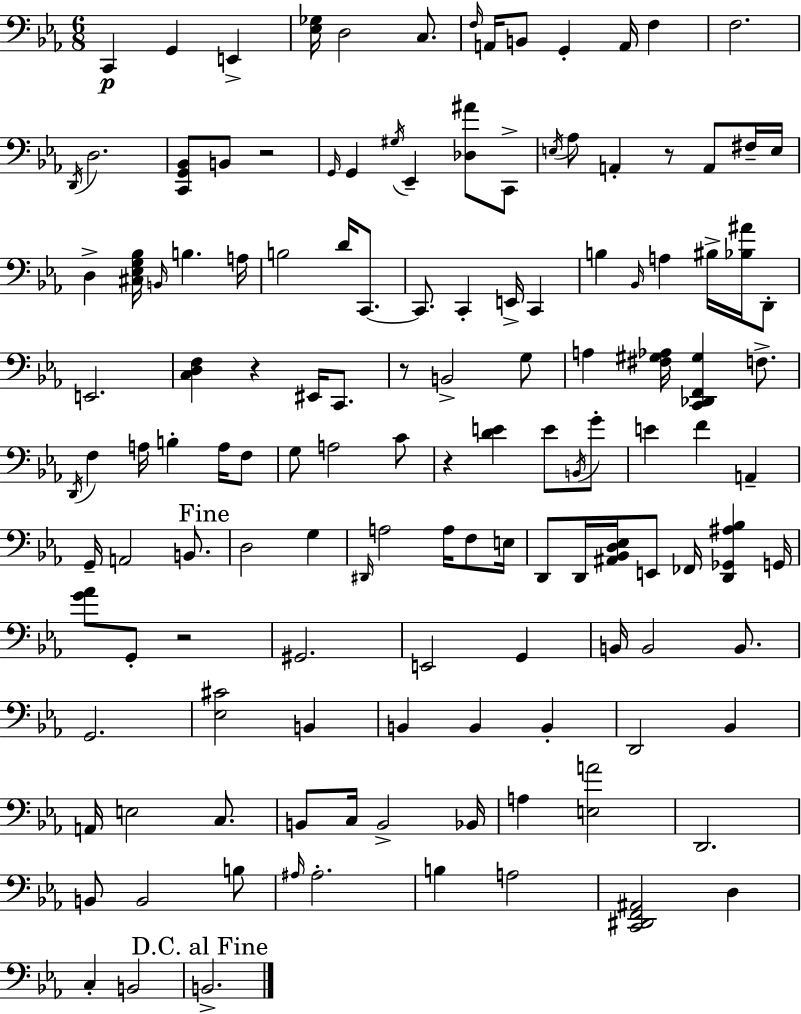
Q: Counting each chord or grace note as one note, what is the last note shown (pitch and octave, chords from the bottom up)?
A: B2